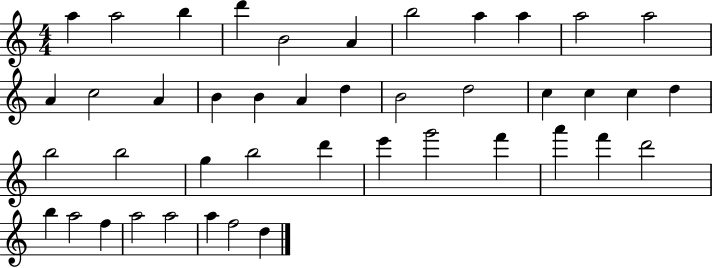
{
  \clef treble
  \numericTimeSignature
  \time 4/4
  \key c \major
  a''4 a''2 b''4 | d'''4 b'2 a'4 | b''2 a''4 a''4 | a''2 a''2 | \break a'4 c''2 a'4 | b'4 b'4 a'4 d''4 | b'2 d''2 | c''4 c''4 c''4 d''4 | \break b''2 b''2 | g''4 b''2 d'''4 | e'''4 g'''2 f'''4 | a'''4 f'''4 d'''2 | \break b''4 a''2 f''4 | a''2 a''2 | a''4 f''2 d''4 | \bar "|."
}